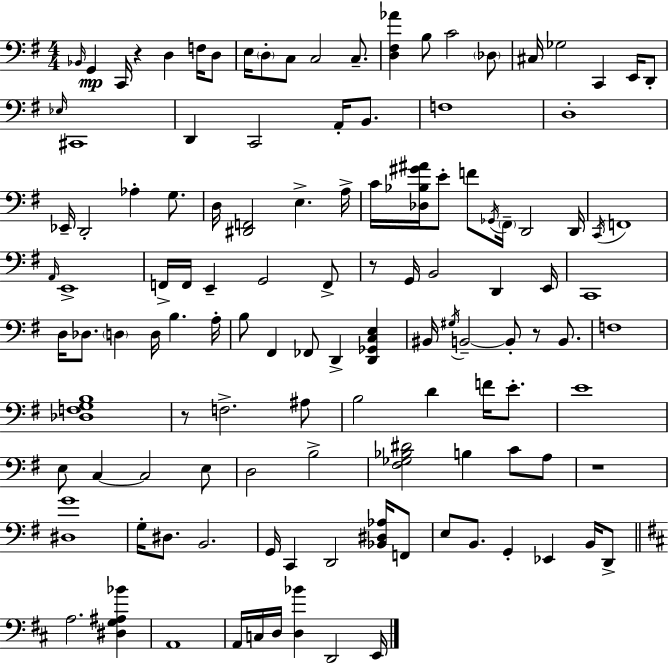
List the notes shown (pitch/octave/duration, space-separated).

{Bb2/s} G2/q C2/s R/q D3/q F3/s D3/e E3/s D3/e C3/e C3/h C3/e. [D3,F#3,Ab4]/q B3/e C4/h Db3/e C#3/s Gb3/h C2/q E2/s D2/e {Eb3/s} C#2/w D2/q C2/h A2/s B2/e. F3/w D3/w Eb2/s D2/h Ab3/q G3/e. D3/s [D#2,F2]/h E3/q. A3/s C4/s [Db3,Bb3,G#4,A#4]/s E4/e F4/e {Gb2/s} F#2/s D2/h D2/s {C2/s} F2/w {A2/s} E2/w F2/s F2/s E2/q G2/h F2/e R/e G2/s B2/h D2/q E2/s C2/w D3/s Db3/e. D3/q D3/s B3/q. A3/s B3/e F#2/q Fb2/e D2/q [D2,Gb2,C3,E3]/q B#2/s {G#3/s} B2/h B2/e R/e B2/e. F3/w [Db3,F3,G3,B3]/w R/e F3/h. A#3/e B3/h D4/q F4/s E4/e. E4/w E3/e C3/q C3/h E3/e D3/h B3/h [F#3,Gb3,Bb3,D#4]/h B3/q C4/e A3/e R/w [D#3,G4]/w G3/s D#3/e. B2/h. G2/s C2/q D2/h [Bb2,D#3,Ab3]/s F2/e E3/e B2/e. G2/q Eb2/q B2/s D2/e A3/h. [D#3,G3,A#3,Bb4]/q A2/w A2/s C3/s D3/s [D3,Bb4]/q D2/h E2/s